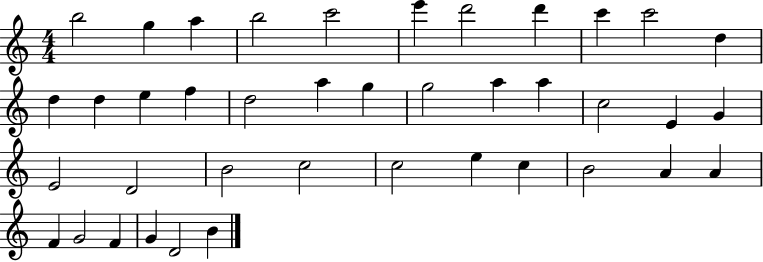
X:1
T:
M:4/4
L:1/8
K:C
b4 g2 a2 | b4 c'4 | e'2 d'4 d'2 | c'2 c'4 d2 |
d2 d2 e2 f2 | d4 a2 g2 | g4 a2 a2 | c4 E2 G2 |
E4 D4 | B4 c4 | c4 e2 c2 | B4 A2 A2 |
F2 G4 F2 | G2 D4 B2 |]